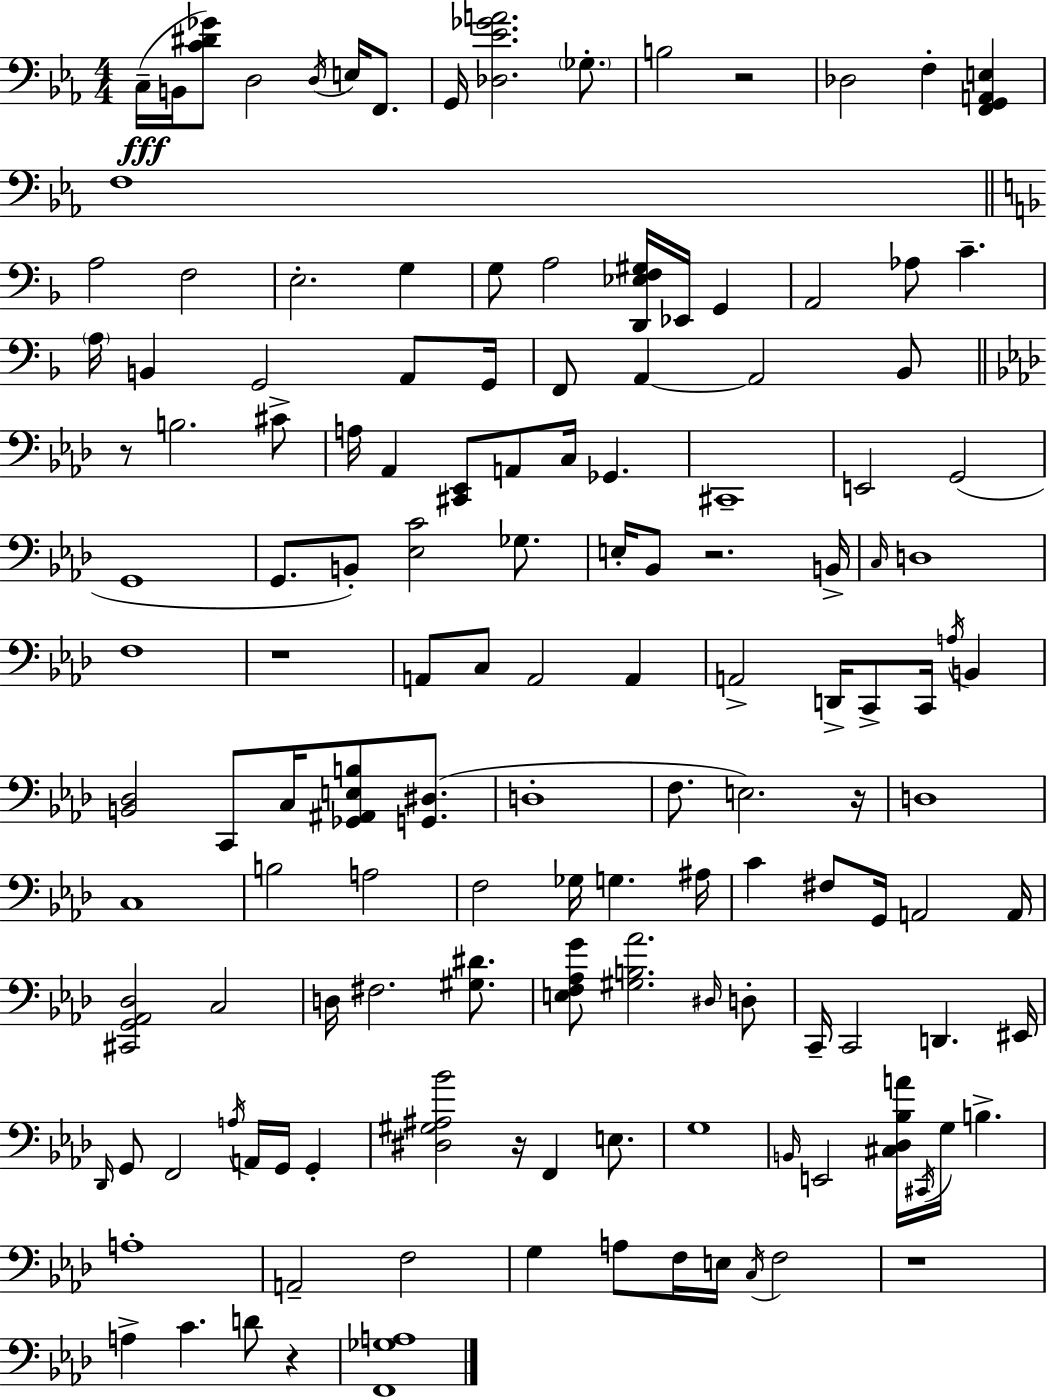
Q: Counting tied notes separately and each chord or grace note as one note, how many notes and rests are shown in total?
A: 140